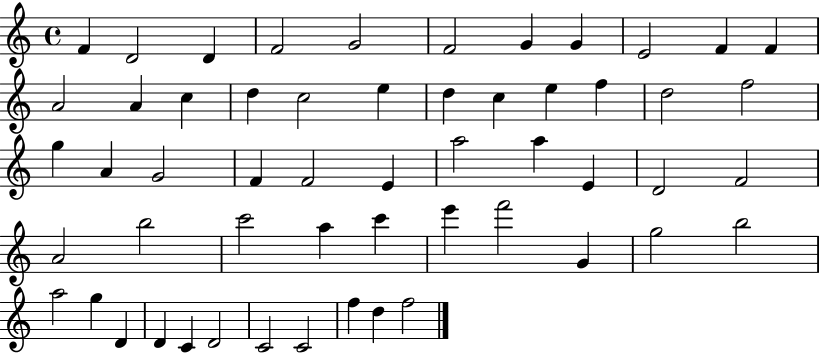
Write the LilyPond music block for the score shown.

{
  \clef treble
  \time 4/4
  \defaultTimeSignature
  \key c \major
  f'4 d'2 d'4 | f'2 g'2 | f'2 g'4 g'4 | e'2 f'4 f'4 | \break a'2 a'4 c''4 | d''4 c''2 e''4 | d''4 c''4 e''4 f''4 | d''2 f''2 | \break g''4 a'4 g'2 | f'4 f'2 e'4 | a''2 a''4 e'4 | d'2 f'2 | \break a'2 b''2 | c'''2 a''4 c'''4 | e'''4 f'''2 g'4 | g''2 b''2 | \break a''2 g''4 d'4 | d'4 c'4 d'2 | c'2 c'2 | f''4 d''4 f''2 | \break \bar "|."
}